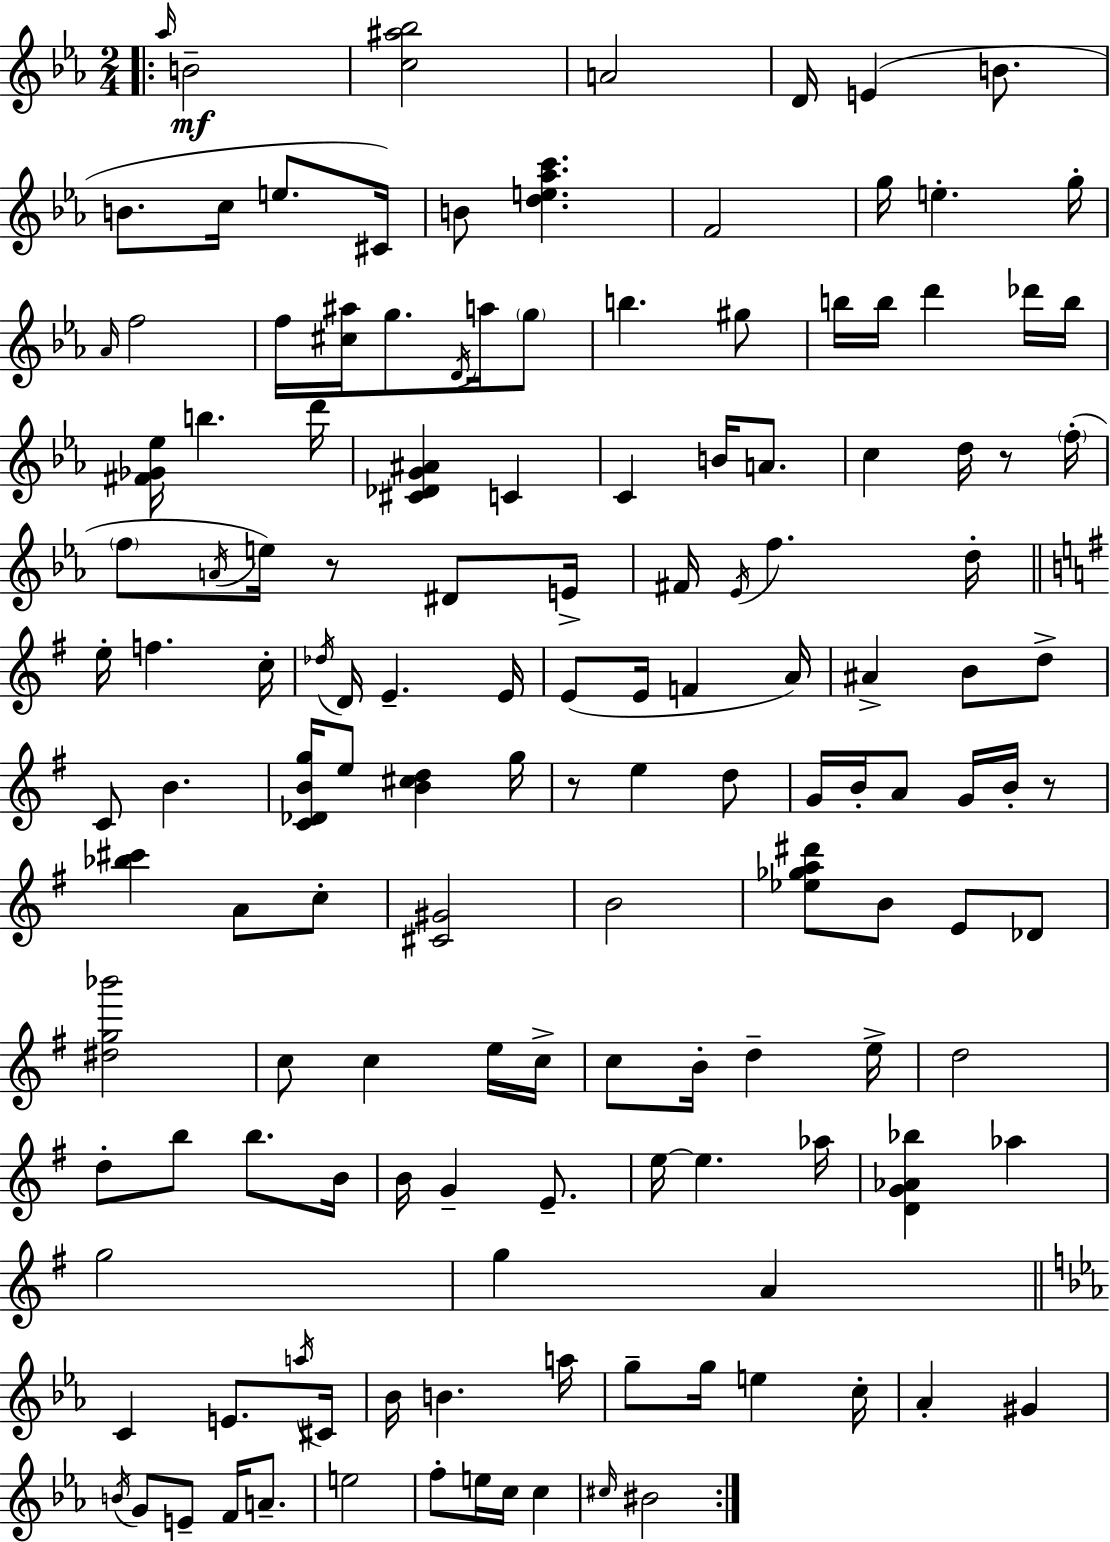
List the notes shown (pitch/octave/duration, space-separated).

{Ab5/s} B4/h [C5,A#5,Bb5]/h A4/h D4/s E4/q B4/e. B4/e. C5/s E5/e. C#4/s B4/e [D5,E5,Ab5,C6]/q. F4/h G5/s E5/q. G5/s {Ab4/s} F5/h F5/s [C#5,A#5]/s G5/e. {D4/s} A5/s G5/e B5/q. G#5/e B5/s B5/s D6/q Db6/s B5/s [F#4,Gb4,Eb5]/s B5/q. D6/s [C#4,Db4,G4,A#4]/q C4/q C4/q B4/s A4/e. C5/q D5/s R/e F5/s F5/e {A4/s} E5/s R/e D#4/e E4/s F#4/s {Eb4/s} F5/q. D5/s E5/s F5/q. C5/s {Db5/s} D4/s E4/q. E4/s E4/e E4/s F4/q A4/s A#4/q B4/e D5/e C4/e B4/q. [C4,Db4,B4,G5]/s E5/e [B4,C#5,D5]/q G5/s R/e E5/q D5/e G4/s B4/s A4/e G4/s B4/s R/e [Bb5,C#6]/q A4/e C5/e [C#4,G#4]/h B4/h [Eb5,Gb5,A5,D#6]/e B4/e E4/e Db4/e [D#5,G5,Bb6]/h C5/e C5/q E5/s C5/s C5/e B4/s D5/q E5/s D5/h D5/e B5/e B5/e. B4/s B4/s G4/q E4/e. E5/s E5/q. Ab5/s [D4,G4,Ab4,Bb5]/q Ab5/q G5/h G5/q A4/q C4/q E4/e. {A5/s} C#4/s Bb4/s B4/q. A5/s G5/e G5/s E5/q C5/s Ab4/q G#4/q {B4/s} G4/e E4/e F4/s A4/e. E5/h F5/e E5/s C5/s C5/q {C#5/s} B#4/h